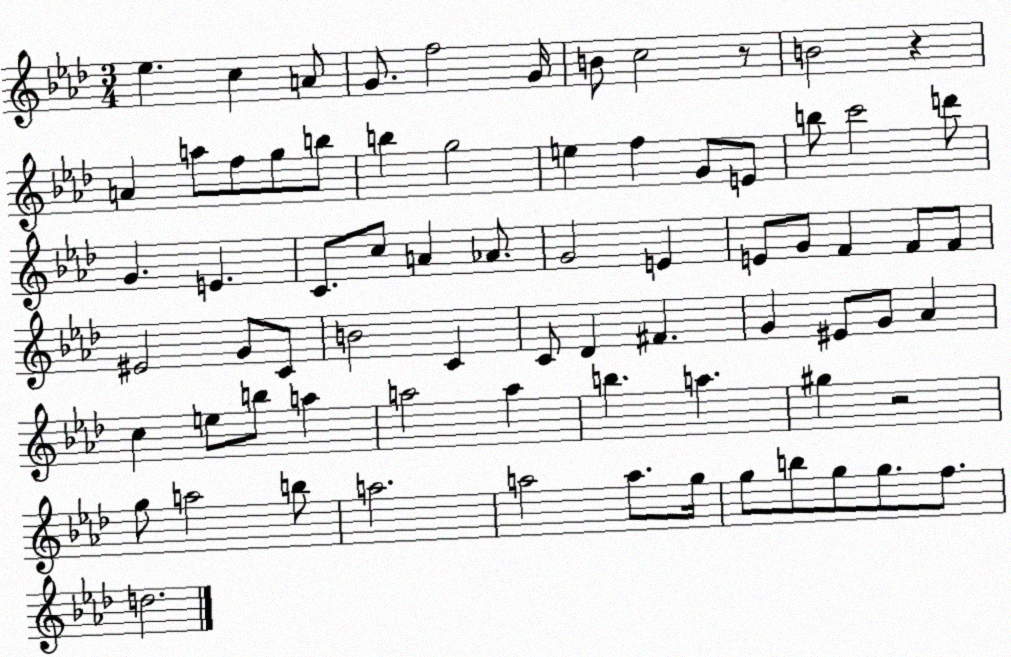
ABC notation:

X:1
T:
M:3/4
L:1/8
K:Ab
e3 c2 =A | G3/2 f4 G/2 | =B c4 z | =B4 z2 |
=A2 =a f g =b | =b2 g4 | =e2 f2 G =E | =b c'4 =d' |
G3 =E3 | C3/2 c =A2 _A3/2 | G4 =E2 | =E G F2 F F |
^E4 G C | =B4 C2 | C D2 ^F3 | G2 ^E G A2 |
c2 =e =b =a2 | =a4 =a2 | =b3 =a3 | ^g2 z4 |
g =a4 =b | =a6 | =a4 =a3/2 g/2 | g =b g g3/2 f3/2 |
=d6 |]